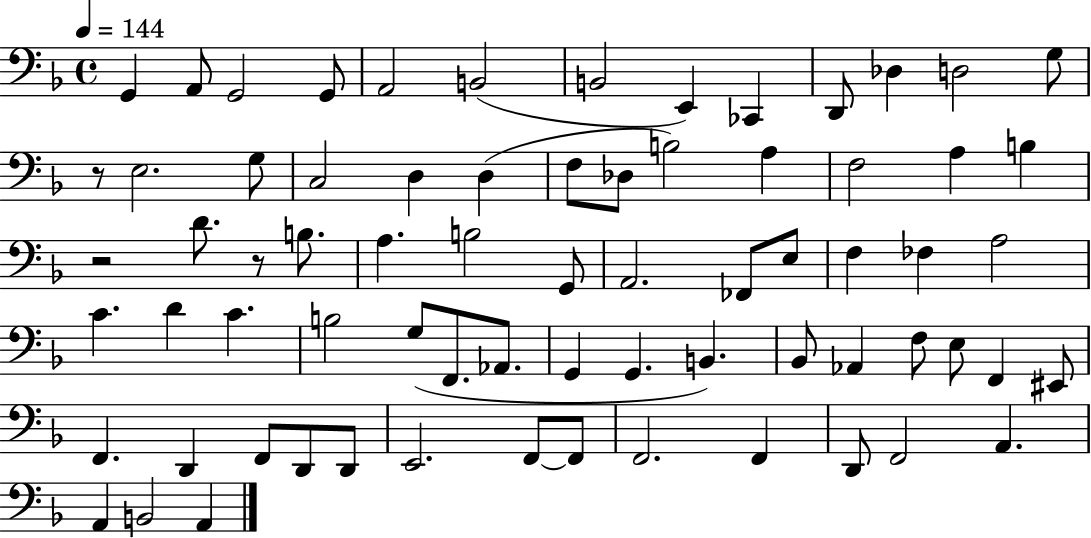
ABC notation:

X:1
T:
M:C
L:1/8
Q:1/4=144
K:F clef=bass
G,,2 A,, G,,4 G,, | A,,4 (=B,,4 | =B,,4 E,,2) _C,,2 | D,, _D,2 =D,4 G, |
z E,6 G, | C,4 D,2 (D,2 | F, _D, =B,4) A,2 | F,4 A,2 =B,2 |
z4 D3/2 z =B,3/2 | A,3 =B,4 G,, | A,,6 _F,, E, | F,2 _F,2 A,4 |
C3 D2 C3 | =B,4 (G, F,,3/2 _A,,3/2 | G,,2 G,,3 =B,,3) | B,, _A,,2 F, E, F,,2 ^E,, |
F,,3 D,,2 F,, D,, D,, | E,,6 F,,- F,, | F,,6 F,,2 | D,, F,,4 A,,3 |
A,,2 =B,,4 A,,2 |]